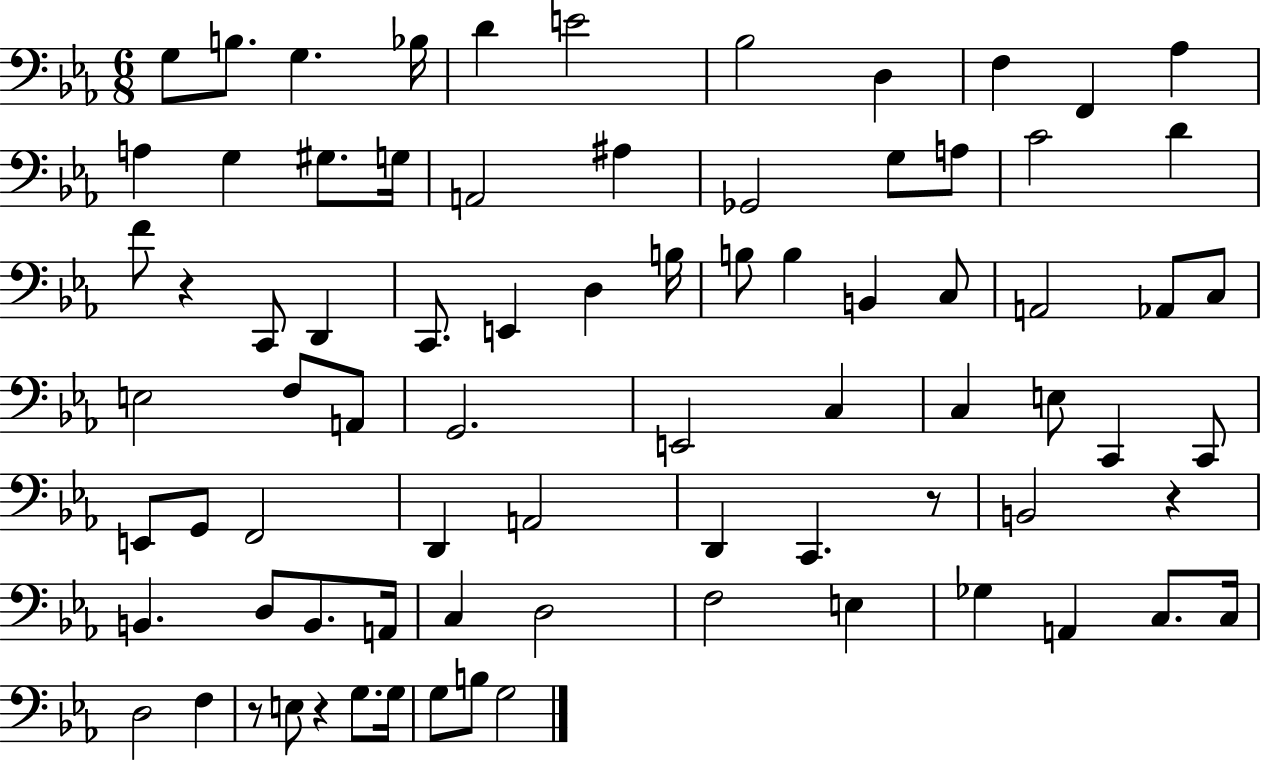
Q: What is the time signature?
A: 6/8